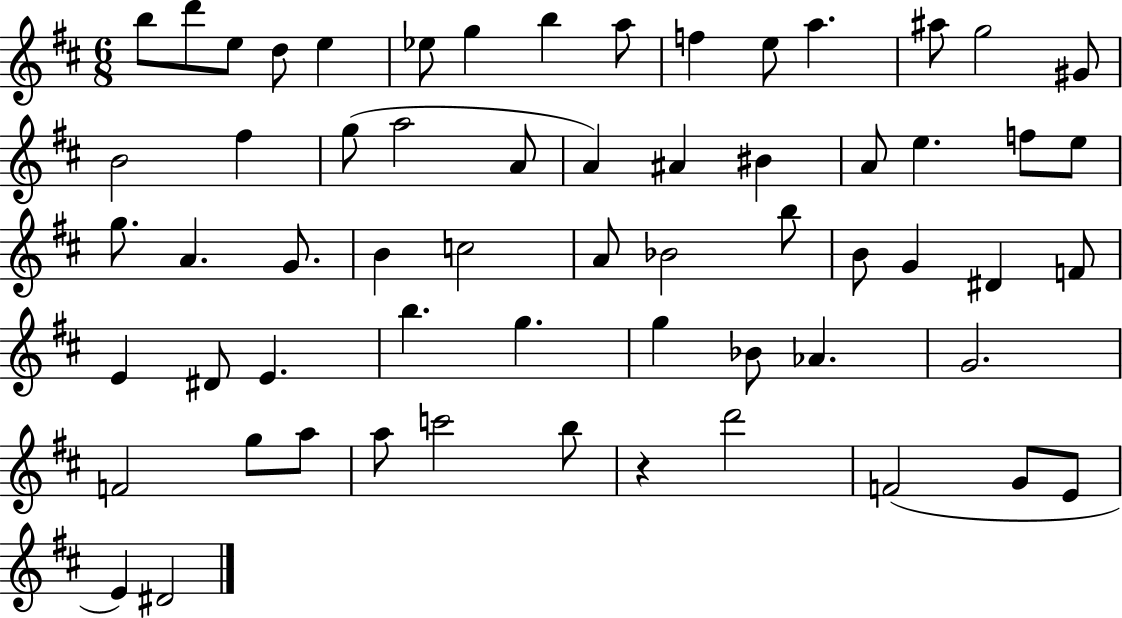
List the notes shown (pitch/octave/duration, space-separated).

B5/e D6/e E5/e D5/e E5/q Eb5/e G5/q B5/q A5/e F5/q E5/e A5/q. A#5/e G5/h G#4/e B4/h F#5/q G5/e A5/h A4/e A4/q A#4/q B#4/q A4/e E5/q. F5/e E5/e G5/e. A4/q. G4/e. B4/q C5/h A4/e Bb4/h B5/e B4/e G4/q D#4/q F4/e E4/q D#4/e E4/q. B5/q. G5/q. G5/q Bb4/e Ab4/q. G4/h. F4/h G5/e A5/e A5/e C6/h B5/e R/q D6/h F4/h G4/e E4/e E4/q D#4/h